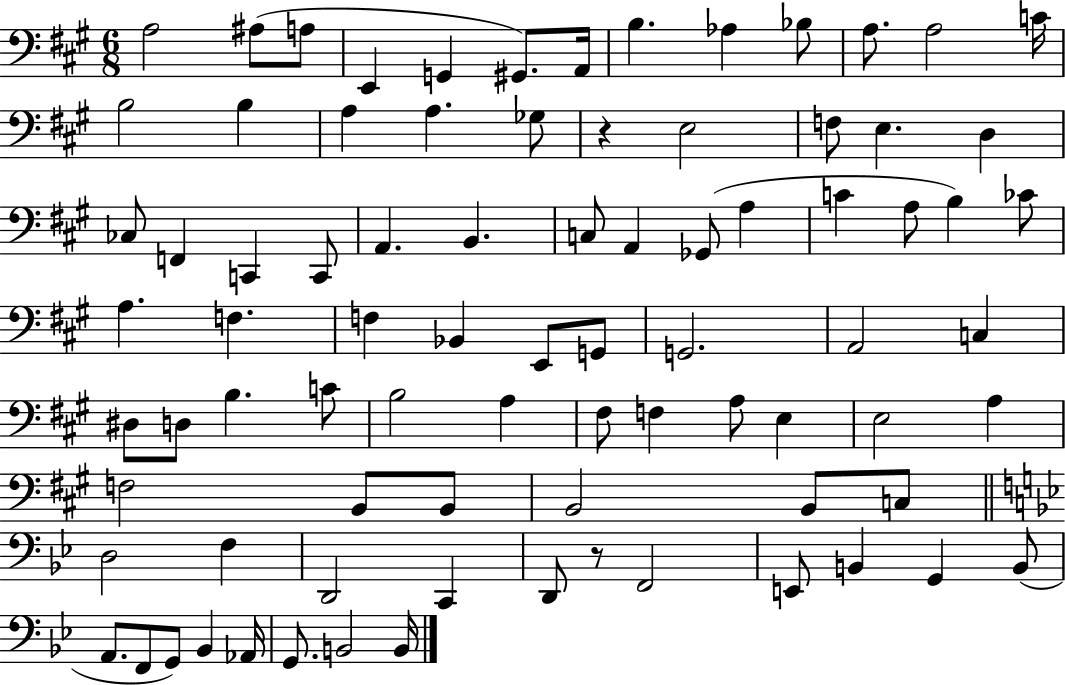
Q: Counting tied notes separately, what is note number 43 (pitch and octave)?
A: G2